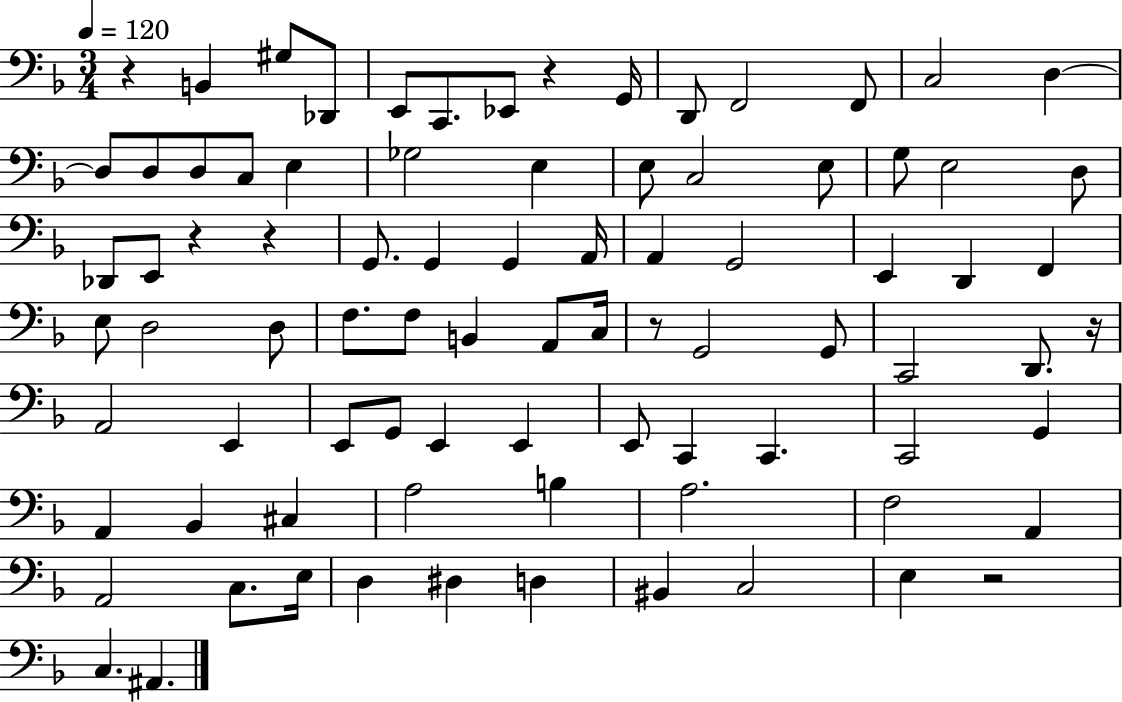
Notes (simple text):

R/q B2/q G#3/e Db2/e E2/e C2/e. Eb2/e R/q G2/s D2/e F2/h F2/e C3/h D3/q D3/e D3/e D3/e C3/e E3/q Gb3/h E3/q E3/e C3/h E3/e G3/e E3/h D3/e Db2/e E2/e R/q R/q G2/e. G2/q G2/q A2/s A2/q G2/h E2/q D2/q F2/q E3/e D3/h D3/e F3/e. F3/e B2/q A2/e C3/s R/e G2/h G2/e C2/h D2/e. R/s A2/h E2/q E2/e G2/e E2/q E2/q E2/e C2/q C2/q. C2/h G2/q A2/q Bb2/q C#3/q A3/h B3/q A3/h. F3/h A2/q A2/h C3/e. E3/s D3/q D#3/q D3/q B#2/q C3/h E3/q R/h C3/q. A#2/q.